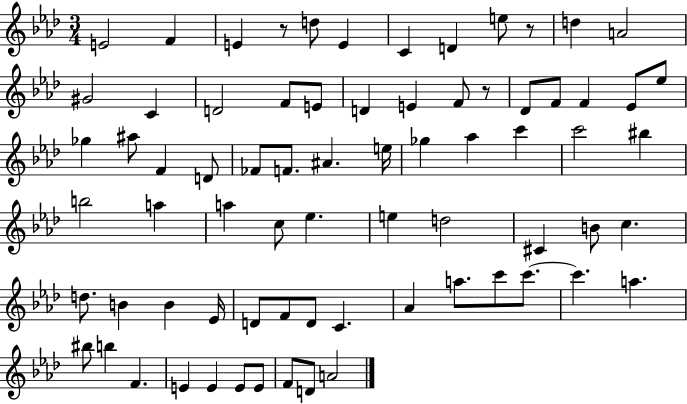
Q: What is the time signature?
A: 3/4